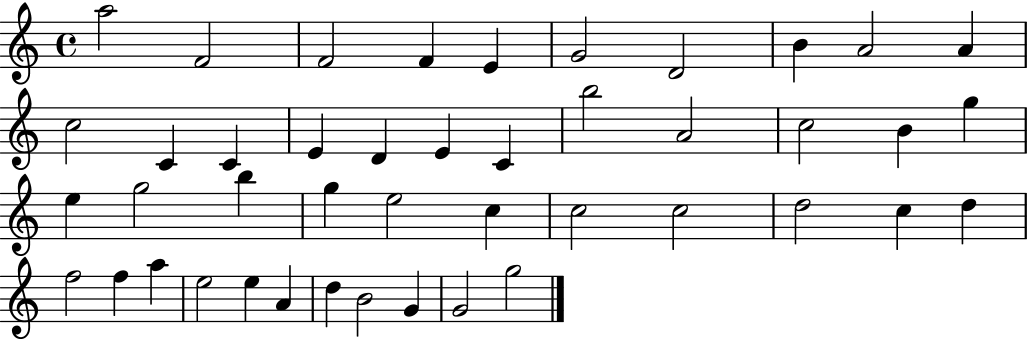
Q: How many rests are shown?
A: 0